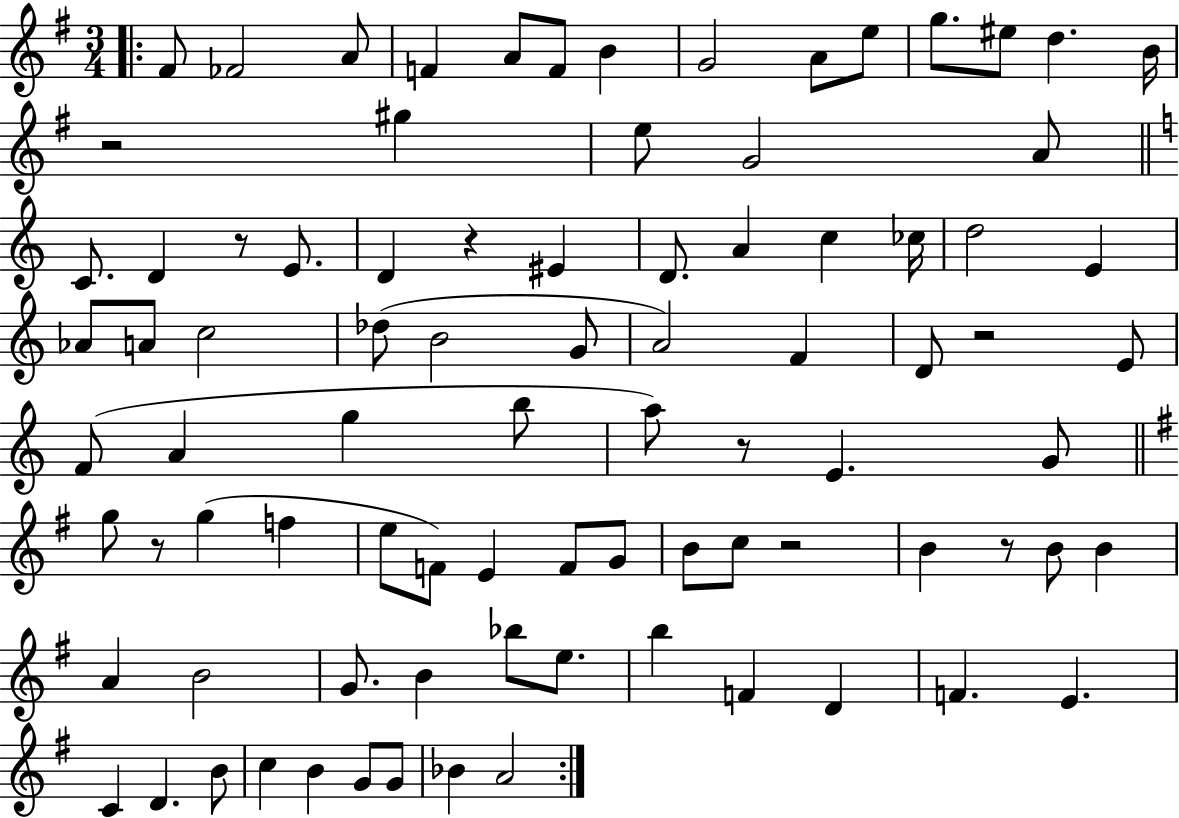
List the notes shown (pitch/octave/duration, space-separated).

F#4/e Fb4/h A4/e F4/q A4/e F4/e B4/q G4/h A4/e E5/e G5/e. E#5/e D5/q. B4/s R/h G#5/q E5/e G4/h A4/e C4/e. D4/q R/e E4/e. D4/q R/q E#4/q D4/e. A4/q C5/q Cb5/s D5/h E4/q Ab4/e A4/e C5/h Db5/e B4/h G4/e A4/h F4/q D4/e R/h E4/e F4/e A4/q G5/q B5/e A5/e R/e E4/q. G4/e G5/e R/e G5/q F5/q E5/e F4/e E4/q F4/e G4/e B4/e C5/e R/h B4/q R/e B4/e B4/q A4/q B4/h G4/e. B4/q Bb5/e E5/e. B5/q F4/q D4/q F4/q. E4/q. C4/q D4/q. B4/e C5/q B4/q G4/e G4/e Bb4/q A4/h